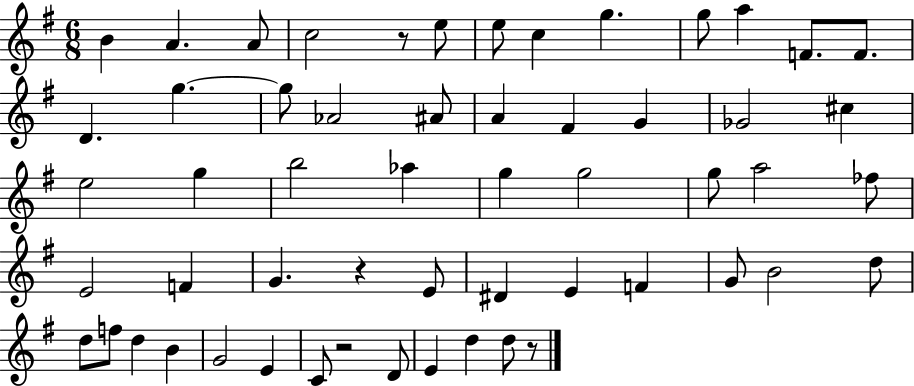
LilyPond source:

{
  \clef treble
  \numericTimeSignature
  \time 6/8
  \key g \major
  b'4 a'4. a'8 | c''2 r8 e''8 | e''8 c''4 g''4. | g''8 a''4 f'8. f'8. | \break d'4. g''4.~ | g''8 aes'2 ais'8 | a'4 fis'4 g'4 | ges'2 cis''4 | \break e''2 g''4 | b''2 aes''4 | g''4 g''2 | g''8 a''2 fes''8 | \break e'2 f'4 | g'4. r4 e'8 | dis'4 e'4 f'4 | g'8 b'2 d''8 | \break d''8 f''8 d''4 b'4 | g'2 e'4 | c'8 r2 d'8 | e'4 d''4 d''8 r8 | \break \bar "|."
}